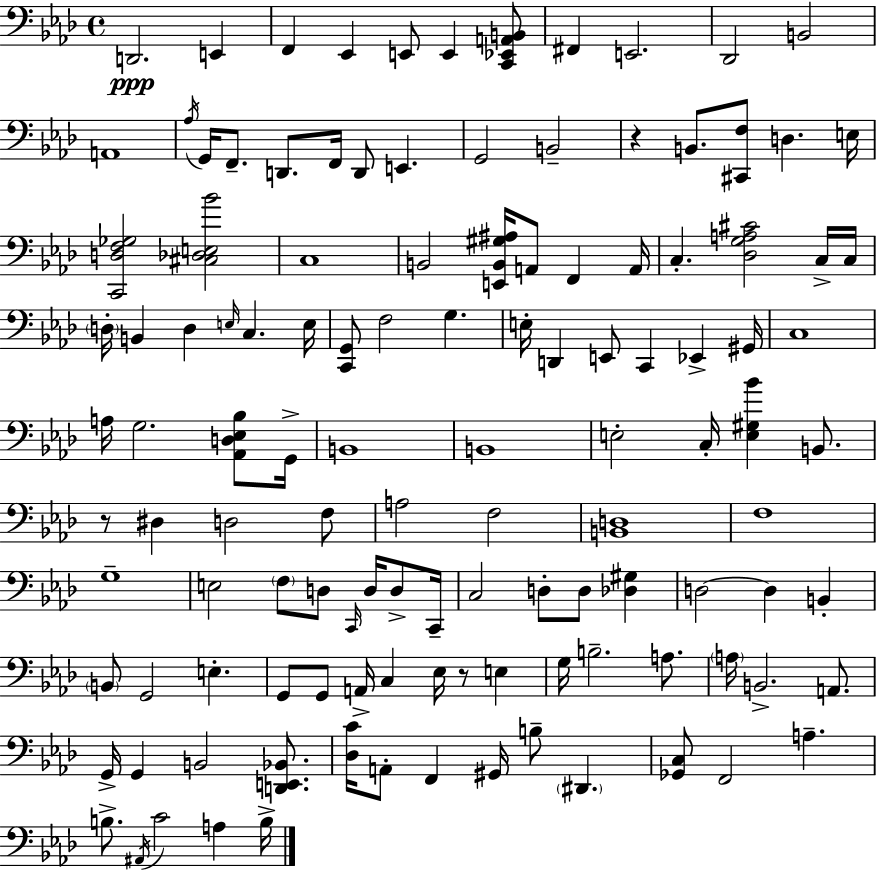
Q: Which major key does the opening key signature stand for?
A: Ab major